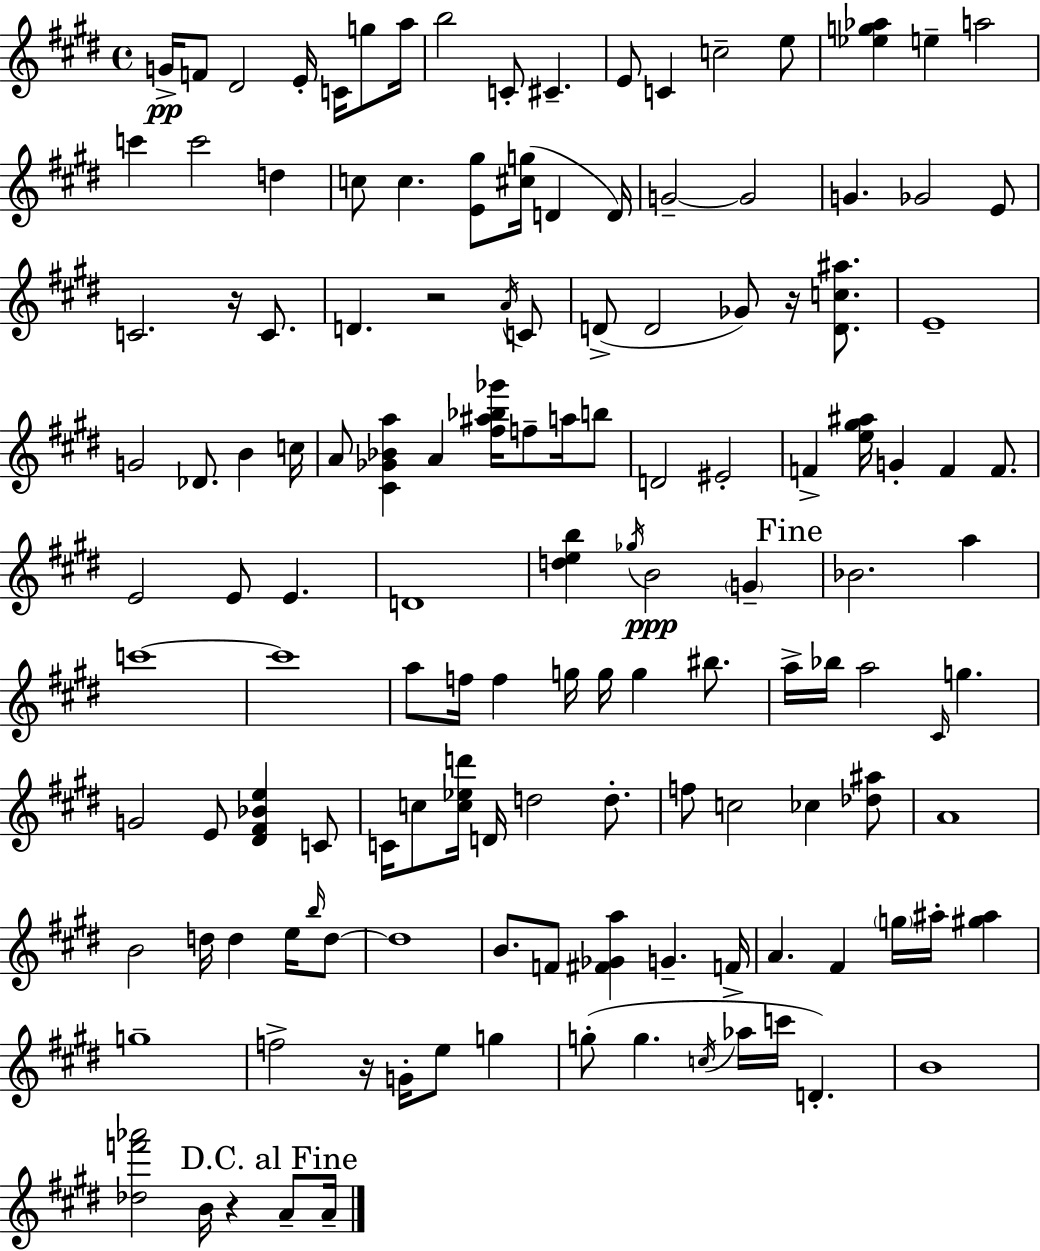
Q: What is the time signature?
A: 4/4